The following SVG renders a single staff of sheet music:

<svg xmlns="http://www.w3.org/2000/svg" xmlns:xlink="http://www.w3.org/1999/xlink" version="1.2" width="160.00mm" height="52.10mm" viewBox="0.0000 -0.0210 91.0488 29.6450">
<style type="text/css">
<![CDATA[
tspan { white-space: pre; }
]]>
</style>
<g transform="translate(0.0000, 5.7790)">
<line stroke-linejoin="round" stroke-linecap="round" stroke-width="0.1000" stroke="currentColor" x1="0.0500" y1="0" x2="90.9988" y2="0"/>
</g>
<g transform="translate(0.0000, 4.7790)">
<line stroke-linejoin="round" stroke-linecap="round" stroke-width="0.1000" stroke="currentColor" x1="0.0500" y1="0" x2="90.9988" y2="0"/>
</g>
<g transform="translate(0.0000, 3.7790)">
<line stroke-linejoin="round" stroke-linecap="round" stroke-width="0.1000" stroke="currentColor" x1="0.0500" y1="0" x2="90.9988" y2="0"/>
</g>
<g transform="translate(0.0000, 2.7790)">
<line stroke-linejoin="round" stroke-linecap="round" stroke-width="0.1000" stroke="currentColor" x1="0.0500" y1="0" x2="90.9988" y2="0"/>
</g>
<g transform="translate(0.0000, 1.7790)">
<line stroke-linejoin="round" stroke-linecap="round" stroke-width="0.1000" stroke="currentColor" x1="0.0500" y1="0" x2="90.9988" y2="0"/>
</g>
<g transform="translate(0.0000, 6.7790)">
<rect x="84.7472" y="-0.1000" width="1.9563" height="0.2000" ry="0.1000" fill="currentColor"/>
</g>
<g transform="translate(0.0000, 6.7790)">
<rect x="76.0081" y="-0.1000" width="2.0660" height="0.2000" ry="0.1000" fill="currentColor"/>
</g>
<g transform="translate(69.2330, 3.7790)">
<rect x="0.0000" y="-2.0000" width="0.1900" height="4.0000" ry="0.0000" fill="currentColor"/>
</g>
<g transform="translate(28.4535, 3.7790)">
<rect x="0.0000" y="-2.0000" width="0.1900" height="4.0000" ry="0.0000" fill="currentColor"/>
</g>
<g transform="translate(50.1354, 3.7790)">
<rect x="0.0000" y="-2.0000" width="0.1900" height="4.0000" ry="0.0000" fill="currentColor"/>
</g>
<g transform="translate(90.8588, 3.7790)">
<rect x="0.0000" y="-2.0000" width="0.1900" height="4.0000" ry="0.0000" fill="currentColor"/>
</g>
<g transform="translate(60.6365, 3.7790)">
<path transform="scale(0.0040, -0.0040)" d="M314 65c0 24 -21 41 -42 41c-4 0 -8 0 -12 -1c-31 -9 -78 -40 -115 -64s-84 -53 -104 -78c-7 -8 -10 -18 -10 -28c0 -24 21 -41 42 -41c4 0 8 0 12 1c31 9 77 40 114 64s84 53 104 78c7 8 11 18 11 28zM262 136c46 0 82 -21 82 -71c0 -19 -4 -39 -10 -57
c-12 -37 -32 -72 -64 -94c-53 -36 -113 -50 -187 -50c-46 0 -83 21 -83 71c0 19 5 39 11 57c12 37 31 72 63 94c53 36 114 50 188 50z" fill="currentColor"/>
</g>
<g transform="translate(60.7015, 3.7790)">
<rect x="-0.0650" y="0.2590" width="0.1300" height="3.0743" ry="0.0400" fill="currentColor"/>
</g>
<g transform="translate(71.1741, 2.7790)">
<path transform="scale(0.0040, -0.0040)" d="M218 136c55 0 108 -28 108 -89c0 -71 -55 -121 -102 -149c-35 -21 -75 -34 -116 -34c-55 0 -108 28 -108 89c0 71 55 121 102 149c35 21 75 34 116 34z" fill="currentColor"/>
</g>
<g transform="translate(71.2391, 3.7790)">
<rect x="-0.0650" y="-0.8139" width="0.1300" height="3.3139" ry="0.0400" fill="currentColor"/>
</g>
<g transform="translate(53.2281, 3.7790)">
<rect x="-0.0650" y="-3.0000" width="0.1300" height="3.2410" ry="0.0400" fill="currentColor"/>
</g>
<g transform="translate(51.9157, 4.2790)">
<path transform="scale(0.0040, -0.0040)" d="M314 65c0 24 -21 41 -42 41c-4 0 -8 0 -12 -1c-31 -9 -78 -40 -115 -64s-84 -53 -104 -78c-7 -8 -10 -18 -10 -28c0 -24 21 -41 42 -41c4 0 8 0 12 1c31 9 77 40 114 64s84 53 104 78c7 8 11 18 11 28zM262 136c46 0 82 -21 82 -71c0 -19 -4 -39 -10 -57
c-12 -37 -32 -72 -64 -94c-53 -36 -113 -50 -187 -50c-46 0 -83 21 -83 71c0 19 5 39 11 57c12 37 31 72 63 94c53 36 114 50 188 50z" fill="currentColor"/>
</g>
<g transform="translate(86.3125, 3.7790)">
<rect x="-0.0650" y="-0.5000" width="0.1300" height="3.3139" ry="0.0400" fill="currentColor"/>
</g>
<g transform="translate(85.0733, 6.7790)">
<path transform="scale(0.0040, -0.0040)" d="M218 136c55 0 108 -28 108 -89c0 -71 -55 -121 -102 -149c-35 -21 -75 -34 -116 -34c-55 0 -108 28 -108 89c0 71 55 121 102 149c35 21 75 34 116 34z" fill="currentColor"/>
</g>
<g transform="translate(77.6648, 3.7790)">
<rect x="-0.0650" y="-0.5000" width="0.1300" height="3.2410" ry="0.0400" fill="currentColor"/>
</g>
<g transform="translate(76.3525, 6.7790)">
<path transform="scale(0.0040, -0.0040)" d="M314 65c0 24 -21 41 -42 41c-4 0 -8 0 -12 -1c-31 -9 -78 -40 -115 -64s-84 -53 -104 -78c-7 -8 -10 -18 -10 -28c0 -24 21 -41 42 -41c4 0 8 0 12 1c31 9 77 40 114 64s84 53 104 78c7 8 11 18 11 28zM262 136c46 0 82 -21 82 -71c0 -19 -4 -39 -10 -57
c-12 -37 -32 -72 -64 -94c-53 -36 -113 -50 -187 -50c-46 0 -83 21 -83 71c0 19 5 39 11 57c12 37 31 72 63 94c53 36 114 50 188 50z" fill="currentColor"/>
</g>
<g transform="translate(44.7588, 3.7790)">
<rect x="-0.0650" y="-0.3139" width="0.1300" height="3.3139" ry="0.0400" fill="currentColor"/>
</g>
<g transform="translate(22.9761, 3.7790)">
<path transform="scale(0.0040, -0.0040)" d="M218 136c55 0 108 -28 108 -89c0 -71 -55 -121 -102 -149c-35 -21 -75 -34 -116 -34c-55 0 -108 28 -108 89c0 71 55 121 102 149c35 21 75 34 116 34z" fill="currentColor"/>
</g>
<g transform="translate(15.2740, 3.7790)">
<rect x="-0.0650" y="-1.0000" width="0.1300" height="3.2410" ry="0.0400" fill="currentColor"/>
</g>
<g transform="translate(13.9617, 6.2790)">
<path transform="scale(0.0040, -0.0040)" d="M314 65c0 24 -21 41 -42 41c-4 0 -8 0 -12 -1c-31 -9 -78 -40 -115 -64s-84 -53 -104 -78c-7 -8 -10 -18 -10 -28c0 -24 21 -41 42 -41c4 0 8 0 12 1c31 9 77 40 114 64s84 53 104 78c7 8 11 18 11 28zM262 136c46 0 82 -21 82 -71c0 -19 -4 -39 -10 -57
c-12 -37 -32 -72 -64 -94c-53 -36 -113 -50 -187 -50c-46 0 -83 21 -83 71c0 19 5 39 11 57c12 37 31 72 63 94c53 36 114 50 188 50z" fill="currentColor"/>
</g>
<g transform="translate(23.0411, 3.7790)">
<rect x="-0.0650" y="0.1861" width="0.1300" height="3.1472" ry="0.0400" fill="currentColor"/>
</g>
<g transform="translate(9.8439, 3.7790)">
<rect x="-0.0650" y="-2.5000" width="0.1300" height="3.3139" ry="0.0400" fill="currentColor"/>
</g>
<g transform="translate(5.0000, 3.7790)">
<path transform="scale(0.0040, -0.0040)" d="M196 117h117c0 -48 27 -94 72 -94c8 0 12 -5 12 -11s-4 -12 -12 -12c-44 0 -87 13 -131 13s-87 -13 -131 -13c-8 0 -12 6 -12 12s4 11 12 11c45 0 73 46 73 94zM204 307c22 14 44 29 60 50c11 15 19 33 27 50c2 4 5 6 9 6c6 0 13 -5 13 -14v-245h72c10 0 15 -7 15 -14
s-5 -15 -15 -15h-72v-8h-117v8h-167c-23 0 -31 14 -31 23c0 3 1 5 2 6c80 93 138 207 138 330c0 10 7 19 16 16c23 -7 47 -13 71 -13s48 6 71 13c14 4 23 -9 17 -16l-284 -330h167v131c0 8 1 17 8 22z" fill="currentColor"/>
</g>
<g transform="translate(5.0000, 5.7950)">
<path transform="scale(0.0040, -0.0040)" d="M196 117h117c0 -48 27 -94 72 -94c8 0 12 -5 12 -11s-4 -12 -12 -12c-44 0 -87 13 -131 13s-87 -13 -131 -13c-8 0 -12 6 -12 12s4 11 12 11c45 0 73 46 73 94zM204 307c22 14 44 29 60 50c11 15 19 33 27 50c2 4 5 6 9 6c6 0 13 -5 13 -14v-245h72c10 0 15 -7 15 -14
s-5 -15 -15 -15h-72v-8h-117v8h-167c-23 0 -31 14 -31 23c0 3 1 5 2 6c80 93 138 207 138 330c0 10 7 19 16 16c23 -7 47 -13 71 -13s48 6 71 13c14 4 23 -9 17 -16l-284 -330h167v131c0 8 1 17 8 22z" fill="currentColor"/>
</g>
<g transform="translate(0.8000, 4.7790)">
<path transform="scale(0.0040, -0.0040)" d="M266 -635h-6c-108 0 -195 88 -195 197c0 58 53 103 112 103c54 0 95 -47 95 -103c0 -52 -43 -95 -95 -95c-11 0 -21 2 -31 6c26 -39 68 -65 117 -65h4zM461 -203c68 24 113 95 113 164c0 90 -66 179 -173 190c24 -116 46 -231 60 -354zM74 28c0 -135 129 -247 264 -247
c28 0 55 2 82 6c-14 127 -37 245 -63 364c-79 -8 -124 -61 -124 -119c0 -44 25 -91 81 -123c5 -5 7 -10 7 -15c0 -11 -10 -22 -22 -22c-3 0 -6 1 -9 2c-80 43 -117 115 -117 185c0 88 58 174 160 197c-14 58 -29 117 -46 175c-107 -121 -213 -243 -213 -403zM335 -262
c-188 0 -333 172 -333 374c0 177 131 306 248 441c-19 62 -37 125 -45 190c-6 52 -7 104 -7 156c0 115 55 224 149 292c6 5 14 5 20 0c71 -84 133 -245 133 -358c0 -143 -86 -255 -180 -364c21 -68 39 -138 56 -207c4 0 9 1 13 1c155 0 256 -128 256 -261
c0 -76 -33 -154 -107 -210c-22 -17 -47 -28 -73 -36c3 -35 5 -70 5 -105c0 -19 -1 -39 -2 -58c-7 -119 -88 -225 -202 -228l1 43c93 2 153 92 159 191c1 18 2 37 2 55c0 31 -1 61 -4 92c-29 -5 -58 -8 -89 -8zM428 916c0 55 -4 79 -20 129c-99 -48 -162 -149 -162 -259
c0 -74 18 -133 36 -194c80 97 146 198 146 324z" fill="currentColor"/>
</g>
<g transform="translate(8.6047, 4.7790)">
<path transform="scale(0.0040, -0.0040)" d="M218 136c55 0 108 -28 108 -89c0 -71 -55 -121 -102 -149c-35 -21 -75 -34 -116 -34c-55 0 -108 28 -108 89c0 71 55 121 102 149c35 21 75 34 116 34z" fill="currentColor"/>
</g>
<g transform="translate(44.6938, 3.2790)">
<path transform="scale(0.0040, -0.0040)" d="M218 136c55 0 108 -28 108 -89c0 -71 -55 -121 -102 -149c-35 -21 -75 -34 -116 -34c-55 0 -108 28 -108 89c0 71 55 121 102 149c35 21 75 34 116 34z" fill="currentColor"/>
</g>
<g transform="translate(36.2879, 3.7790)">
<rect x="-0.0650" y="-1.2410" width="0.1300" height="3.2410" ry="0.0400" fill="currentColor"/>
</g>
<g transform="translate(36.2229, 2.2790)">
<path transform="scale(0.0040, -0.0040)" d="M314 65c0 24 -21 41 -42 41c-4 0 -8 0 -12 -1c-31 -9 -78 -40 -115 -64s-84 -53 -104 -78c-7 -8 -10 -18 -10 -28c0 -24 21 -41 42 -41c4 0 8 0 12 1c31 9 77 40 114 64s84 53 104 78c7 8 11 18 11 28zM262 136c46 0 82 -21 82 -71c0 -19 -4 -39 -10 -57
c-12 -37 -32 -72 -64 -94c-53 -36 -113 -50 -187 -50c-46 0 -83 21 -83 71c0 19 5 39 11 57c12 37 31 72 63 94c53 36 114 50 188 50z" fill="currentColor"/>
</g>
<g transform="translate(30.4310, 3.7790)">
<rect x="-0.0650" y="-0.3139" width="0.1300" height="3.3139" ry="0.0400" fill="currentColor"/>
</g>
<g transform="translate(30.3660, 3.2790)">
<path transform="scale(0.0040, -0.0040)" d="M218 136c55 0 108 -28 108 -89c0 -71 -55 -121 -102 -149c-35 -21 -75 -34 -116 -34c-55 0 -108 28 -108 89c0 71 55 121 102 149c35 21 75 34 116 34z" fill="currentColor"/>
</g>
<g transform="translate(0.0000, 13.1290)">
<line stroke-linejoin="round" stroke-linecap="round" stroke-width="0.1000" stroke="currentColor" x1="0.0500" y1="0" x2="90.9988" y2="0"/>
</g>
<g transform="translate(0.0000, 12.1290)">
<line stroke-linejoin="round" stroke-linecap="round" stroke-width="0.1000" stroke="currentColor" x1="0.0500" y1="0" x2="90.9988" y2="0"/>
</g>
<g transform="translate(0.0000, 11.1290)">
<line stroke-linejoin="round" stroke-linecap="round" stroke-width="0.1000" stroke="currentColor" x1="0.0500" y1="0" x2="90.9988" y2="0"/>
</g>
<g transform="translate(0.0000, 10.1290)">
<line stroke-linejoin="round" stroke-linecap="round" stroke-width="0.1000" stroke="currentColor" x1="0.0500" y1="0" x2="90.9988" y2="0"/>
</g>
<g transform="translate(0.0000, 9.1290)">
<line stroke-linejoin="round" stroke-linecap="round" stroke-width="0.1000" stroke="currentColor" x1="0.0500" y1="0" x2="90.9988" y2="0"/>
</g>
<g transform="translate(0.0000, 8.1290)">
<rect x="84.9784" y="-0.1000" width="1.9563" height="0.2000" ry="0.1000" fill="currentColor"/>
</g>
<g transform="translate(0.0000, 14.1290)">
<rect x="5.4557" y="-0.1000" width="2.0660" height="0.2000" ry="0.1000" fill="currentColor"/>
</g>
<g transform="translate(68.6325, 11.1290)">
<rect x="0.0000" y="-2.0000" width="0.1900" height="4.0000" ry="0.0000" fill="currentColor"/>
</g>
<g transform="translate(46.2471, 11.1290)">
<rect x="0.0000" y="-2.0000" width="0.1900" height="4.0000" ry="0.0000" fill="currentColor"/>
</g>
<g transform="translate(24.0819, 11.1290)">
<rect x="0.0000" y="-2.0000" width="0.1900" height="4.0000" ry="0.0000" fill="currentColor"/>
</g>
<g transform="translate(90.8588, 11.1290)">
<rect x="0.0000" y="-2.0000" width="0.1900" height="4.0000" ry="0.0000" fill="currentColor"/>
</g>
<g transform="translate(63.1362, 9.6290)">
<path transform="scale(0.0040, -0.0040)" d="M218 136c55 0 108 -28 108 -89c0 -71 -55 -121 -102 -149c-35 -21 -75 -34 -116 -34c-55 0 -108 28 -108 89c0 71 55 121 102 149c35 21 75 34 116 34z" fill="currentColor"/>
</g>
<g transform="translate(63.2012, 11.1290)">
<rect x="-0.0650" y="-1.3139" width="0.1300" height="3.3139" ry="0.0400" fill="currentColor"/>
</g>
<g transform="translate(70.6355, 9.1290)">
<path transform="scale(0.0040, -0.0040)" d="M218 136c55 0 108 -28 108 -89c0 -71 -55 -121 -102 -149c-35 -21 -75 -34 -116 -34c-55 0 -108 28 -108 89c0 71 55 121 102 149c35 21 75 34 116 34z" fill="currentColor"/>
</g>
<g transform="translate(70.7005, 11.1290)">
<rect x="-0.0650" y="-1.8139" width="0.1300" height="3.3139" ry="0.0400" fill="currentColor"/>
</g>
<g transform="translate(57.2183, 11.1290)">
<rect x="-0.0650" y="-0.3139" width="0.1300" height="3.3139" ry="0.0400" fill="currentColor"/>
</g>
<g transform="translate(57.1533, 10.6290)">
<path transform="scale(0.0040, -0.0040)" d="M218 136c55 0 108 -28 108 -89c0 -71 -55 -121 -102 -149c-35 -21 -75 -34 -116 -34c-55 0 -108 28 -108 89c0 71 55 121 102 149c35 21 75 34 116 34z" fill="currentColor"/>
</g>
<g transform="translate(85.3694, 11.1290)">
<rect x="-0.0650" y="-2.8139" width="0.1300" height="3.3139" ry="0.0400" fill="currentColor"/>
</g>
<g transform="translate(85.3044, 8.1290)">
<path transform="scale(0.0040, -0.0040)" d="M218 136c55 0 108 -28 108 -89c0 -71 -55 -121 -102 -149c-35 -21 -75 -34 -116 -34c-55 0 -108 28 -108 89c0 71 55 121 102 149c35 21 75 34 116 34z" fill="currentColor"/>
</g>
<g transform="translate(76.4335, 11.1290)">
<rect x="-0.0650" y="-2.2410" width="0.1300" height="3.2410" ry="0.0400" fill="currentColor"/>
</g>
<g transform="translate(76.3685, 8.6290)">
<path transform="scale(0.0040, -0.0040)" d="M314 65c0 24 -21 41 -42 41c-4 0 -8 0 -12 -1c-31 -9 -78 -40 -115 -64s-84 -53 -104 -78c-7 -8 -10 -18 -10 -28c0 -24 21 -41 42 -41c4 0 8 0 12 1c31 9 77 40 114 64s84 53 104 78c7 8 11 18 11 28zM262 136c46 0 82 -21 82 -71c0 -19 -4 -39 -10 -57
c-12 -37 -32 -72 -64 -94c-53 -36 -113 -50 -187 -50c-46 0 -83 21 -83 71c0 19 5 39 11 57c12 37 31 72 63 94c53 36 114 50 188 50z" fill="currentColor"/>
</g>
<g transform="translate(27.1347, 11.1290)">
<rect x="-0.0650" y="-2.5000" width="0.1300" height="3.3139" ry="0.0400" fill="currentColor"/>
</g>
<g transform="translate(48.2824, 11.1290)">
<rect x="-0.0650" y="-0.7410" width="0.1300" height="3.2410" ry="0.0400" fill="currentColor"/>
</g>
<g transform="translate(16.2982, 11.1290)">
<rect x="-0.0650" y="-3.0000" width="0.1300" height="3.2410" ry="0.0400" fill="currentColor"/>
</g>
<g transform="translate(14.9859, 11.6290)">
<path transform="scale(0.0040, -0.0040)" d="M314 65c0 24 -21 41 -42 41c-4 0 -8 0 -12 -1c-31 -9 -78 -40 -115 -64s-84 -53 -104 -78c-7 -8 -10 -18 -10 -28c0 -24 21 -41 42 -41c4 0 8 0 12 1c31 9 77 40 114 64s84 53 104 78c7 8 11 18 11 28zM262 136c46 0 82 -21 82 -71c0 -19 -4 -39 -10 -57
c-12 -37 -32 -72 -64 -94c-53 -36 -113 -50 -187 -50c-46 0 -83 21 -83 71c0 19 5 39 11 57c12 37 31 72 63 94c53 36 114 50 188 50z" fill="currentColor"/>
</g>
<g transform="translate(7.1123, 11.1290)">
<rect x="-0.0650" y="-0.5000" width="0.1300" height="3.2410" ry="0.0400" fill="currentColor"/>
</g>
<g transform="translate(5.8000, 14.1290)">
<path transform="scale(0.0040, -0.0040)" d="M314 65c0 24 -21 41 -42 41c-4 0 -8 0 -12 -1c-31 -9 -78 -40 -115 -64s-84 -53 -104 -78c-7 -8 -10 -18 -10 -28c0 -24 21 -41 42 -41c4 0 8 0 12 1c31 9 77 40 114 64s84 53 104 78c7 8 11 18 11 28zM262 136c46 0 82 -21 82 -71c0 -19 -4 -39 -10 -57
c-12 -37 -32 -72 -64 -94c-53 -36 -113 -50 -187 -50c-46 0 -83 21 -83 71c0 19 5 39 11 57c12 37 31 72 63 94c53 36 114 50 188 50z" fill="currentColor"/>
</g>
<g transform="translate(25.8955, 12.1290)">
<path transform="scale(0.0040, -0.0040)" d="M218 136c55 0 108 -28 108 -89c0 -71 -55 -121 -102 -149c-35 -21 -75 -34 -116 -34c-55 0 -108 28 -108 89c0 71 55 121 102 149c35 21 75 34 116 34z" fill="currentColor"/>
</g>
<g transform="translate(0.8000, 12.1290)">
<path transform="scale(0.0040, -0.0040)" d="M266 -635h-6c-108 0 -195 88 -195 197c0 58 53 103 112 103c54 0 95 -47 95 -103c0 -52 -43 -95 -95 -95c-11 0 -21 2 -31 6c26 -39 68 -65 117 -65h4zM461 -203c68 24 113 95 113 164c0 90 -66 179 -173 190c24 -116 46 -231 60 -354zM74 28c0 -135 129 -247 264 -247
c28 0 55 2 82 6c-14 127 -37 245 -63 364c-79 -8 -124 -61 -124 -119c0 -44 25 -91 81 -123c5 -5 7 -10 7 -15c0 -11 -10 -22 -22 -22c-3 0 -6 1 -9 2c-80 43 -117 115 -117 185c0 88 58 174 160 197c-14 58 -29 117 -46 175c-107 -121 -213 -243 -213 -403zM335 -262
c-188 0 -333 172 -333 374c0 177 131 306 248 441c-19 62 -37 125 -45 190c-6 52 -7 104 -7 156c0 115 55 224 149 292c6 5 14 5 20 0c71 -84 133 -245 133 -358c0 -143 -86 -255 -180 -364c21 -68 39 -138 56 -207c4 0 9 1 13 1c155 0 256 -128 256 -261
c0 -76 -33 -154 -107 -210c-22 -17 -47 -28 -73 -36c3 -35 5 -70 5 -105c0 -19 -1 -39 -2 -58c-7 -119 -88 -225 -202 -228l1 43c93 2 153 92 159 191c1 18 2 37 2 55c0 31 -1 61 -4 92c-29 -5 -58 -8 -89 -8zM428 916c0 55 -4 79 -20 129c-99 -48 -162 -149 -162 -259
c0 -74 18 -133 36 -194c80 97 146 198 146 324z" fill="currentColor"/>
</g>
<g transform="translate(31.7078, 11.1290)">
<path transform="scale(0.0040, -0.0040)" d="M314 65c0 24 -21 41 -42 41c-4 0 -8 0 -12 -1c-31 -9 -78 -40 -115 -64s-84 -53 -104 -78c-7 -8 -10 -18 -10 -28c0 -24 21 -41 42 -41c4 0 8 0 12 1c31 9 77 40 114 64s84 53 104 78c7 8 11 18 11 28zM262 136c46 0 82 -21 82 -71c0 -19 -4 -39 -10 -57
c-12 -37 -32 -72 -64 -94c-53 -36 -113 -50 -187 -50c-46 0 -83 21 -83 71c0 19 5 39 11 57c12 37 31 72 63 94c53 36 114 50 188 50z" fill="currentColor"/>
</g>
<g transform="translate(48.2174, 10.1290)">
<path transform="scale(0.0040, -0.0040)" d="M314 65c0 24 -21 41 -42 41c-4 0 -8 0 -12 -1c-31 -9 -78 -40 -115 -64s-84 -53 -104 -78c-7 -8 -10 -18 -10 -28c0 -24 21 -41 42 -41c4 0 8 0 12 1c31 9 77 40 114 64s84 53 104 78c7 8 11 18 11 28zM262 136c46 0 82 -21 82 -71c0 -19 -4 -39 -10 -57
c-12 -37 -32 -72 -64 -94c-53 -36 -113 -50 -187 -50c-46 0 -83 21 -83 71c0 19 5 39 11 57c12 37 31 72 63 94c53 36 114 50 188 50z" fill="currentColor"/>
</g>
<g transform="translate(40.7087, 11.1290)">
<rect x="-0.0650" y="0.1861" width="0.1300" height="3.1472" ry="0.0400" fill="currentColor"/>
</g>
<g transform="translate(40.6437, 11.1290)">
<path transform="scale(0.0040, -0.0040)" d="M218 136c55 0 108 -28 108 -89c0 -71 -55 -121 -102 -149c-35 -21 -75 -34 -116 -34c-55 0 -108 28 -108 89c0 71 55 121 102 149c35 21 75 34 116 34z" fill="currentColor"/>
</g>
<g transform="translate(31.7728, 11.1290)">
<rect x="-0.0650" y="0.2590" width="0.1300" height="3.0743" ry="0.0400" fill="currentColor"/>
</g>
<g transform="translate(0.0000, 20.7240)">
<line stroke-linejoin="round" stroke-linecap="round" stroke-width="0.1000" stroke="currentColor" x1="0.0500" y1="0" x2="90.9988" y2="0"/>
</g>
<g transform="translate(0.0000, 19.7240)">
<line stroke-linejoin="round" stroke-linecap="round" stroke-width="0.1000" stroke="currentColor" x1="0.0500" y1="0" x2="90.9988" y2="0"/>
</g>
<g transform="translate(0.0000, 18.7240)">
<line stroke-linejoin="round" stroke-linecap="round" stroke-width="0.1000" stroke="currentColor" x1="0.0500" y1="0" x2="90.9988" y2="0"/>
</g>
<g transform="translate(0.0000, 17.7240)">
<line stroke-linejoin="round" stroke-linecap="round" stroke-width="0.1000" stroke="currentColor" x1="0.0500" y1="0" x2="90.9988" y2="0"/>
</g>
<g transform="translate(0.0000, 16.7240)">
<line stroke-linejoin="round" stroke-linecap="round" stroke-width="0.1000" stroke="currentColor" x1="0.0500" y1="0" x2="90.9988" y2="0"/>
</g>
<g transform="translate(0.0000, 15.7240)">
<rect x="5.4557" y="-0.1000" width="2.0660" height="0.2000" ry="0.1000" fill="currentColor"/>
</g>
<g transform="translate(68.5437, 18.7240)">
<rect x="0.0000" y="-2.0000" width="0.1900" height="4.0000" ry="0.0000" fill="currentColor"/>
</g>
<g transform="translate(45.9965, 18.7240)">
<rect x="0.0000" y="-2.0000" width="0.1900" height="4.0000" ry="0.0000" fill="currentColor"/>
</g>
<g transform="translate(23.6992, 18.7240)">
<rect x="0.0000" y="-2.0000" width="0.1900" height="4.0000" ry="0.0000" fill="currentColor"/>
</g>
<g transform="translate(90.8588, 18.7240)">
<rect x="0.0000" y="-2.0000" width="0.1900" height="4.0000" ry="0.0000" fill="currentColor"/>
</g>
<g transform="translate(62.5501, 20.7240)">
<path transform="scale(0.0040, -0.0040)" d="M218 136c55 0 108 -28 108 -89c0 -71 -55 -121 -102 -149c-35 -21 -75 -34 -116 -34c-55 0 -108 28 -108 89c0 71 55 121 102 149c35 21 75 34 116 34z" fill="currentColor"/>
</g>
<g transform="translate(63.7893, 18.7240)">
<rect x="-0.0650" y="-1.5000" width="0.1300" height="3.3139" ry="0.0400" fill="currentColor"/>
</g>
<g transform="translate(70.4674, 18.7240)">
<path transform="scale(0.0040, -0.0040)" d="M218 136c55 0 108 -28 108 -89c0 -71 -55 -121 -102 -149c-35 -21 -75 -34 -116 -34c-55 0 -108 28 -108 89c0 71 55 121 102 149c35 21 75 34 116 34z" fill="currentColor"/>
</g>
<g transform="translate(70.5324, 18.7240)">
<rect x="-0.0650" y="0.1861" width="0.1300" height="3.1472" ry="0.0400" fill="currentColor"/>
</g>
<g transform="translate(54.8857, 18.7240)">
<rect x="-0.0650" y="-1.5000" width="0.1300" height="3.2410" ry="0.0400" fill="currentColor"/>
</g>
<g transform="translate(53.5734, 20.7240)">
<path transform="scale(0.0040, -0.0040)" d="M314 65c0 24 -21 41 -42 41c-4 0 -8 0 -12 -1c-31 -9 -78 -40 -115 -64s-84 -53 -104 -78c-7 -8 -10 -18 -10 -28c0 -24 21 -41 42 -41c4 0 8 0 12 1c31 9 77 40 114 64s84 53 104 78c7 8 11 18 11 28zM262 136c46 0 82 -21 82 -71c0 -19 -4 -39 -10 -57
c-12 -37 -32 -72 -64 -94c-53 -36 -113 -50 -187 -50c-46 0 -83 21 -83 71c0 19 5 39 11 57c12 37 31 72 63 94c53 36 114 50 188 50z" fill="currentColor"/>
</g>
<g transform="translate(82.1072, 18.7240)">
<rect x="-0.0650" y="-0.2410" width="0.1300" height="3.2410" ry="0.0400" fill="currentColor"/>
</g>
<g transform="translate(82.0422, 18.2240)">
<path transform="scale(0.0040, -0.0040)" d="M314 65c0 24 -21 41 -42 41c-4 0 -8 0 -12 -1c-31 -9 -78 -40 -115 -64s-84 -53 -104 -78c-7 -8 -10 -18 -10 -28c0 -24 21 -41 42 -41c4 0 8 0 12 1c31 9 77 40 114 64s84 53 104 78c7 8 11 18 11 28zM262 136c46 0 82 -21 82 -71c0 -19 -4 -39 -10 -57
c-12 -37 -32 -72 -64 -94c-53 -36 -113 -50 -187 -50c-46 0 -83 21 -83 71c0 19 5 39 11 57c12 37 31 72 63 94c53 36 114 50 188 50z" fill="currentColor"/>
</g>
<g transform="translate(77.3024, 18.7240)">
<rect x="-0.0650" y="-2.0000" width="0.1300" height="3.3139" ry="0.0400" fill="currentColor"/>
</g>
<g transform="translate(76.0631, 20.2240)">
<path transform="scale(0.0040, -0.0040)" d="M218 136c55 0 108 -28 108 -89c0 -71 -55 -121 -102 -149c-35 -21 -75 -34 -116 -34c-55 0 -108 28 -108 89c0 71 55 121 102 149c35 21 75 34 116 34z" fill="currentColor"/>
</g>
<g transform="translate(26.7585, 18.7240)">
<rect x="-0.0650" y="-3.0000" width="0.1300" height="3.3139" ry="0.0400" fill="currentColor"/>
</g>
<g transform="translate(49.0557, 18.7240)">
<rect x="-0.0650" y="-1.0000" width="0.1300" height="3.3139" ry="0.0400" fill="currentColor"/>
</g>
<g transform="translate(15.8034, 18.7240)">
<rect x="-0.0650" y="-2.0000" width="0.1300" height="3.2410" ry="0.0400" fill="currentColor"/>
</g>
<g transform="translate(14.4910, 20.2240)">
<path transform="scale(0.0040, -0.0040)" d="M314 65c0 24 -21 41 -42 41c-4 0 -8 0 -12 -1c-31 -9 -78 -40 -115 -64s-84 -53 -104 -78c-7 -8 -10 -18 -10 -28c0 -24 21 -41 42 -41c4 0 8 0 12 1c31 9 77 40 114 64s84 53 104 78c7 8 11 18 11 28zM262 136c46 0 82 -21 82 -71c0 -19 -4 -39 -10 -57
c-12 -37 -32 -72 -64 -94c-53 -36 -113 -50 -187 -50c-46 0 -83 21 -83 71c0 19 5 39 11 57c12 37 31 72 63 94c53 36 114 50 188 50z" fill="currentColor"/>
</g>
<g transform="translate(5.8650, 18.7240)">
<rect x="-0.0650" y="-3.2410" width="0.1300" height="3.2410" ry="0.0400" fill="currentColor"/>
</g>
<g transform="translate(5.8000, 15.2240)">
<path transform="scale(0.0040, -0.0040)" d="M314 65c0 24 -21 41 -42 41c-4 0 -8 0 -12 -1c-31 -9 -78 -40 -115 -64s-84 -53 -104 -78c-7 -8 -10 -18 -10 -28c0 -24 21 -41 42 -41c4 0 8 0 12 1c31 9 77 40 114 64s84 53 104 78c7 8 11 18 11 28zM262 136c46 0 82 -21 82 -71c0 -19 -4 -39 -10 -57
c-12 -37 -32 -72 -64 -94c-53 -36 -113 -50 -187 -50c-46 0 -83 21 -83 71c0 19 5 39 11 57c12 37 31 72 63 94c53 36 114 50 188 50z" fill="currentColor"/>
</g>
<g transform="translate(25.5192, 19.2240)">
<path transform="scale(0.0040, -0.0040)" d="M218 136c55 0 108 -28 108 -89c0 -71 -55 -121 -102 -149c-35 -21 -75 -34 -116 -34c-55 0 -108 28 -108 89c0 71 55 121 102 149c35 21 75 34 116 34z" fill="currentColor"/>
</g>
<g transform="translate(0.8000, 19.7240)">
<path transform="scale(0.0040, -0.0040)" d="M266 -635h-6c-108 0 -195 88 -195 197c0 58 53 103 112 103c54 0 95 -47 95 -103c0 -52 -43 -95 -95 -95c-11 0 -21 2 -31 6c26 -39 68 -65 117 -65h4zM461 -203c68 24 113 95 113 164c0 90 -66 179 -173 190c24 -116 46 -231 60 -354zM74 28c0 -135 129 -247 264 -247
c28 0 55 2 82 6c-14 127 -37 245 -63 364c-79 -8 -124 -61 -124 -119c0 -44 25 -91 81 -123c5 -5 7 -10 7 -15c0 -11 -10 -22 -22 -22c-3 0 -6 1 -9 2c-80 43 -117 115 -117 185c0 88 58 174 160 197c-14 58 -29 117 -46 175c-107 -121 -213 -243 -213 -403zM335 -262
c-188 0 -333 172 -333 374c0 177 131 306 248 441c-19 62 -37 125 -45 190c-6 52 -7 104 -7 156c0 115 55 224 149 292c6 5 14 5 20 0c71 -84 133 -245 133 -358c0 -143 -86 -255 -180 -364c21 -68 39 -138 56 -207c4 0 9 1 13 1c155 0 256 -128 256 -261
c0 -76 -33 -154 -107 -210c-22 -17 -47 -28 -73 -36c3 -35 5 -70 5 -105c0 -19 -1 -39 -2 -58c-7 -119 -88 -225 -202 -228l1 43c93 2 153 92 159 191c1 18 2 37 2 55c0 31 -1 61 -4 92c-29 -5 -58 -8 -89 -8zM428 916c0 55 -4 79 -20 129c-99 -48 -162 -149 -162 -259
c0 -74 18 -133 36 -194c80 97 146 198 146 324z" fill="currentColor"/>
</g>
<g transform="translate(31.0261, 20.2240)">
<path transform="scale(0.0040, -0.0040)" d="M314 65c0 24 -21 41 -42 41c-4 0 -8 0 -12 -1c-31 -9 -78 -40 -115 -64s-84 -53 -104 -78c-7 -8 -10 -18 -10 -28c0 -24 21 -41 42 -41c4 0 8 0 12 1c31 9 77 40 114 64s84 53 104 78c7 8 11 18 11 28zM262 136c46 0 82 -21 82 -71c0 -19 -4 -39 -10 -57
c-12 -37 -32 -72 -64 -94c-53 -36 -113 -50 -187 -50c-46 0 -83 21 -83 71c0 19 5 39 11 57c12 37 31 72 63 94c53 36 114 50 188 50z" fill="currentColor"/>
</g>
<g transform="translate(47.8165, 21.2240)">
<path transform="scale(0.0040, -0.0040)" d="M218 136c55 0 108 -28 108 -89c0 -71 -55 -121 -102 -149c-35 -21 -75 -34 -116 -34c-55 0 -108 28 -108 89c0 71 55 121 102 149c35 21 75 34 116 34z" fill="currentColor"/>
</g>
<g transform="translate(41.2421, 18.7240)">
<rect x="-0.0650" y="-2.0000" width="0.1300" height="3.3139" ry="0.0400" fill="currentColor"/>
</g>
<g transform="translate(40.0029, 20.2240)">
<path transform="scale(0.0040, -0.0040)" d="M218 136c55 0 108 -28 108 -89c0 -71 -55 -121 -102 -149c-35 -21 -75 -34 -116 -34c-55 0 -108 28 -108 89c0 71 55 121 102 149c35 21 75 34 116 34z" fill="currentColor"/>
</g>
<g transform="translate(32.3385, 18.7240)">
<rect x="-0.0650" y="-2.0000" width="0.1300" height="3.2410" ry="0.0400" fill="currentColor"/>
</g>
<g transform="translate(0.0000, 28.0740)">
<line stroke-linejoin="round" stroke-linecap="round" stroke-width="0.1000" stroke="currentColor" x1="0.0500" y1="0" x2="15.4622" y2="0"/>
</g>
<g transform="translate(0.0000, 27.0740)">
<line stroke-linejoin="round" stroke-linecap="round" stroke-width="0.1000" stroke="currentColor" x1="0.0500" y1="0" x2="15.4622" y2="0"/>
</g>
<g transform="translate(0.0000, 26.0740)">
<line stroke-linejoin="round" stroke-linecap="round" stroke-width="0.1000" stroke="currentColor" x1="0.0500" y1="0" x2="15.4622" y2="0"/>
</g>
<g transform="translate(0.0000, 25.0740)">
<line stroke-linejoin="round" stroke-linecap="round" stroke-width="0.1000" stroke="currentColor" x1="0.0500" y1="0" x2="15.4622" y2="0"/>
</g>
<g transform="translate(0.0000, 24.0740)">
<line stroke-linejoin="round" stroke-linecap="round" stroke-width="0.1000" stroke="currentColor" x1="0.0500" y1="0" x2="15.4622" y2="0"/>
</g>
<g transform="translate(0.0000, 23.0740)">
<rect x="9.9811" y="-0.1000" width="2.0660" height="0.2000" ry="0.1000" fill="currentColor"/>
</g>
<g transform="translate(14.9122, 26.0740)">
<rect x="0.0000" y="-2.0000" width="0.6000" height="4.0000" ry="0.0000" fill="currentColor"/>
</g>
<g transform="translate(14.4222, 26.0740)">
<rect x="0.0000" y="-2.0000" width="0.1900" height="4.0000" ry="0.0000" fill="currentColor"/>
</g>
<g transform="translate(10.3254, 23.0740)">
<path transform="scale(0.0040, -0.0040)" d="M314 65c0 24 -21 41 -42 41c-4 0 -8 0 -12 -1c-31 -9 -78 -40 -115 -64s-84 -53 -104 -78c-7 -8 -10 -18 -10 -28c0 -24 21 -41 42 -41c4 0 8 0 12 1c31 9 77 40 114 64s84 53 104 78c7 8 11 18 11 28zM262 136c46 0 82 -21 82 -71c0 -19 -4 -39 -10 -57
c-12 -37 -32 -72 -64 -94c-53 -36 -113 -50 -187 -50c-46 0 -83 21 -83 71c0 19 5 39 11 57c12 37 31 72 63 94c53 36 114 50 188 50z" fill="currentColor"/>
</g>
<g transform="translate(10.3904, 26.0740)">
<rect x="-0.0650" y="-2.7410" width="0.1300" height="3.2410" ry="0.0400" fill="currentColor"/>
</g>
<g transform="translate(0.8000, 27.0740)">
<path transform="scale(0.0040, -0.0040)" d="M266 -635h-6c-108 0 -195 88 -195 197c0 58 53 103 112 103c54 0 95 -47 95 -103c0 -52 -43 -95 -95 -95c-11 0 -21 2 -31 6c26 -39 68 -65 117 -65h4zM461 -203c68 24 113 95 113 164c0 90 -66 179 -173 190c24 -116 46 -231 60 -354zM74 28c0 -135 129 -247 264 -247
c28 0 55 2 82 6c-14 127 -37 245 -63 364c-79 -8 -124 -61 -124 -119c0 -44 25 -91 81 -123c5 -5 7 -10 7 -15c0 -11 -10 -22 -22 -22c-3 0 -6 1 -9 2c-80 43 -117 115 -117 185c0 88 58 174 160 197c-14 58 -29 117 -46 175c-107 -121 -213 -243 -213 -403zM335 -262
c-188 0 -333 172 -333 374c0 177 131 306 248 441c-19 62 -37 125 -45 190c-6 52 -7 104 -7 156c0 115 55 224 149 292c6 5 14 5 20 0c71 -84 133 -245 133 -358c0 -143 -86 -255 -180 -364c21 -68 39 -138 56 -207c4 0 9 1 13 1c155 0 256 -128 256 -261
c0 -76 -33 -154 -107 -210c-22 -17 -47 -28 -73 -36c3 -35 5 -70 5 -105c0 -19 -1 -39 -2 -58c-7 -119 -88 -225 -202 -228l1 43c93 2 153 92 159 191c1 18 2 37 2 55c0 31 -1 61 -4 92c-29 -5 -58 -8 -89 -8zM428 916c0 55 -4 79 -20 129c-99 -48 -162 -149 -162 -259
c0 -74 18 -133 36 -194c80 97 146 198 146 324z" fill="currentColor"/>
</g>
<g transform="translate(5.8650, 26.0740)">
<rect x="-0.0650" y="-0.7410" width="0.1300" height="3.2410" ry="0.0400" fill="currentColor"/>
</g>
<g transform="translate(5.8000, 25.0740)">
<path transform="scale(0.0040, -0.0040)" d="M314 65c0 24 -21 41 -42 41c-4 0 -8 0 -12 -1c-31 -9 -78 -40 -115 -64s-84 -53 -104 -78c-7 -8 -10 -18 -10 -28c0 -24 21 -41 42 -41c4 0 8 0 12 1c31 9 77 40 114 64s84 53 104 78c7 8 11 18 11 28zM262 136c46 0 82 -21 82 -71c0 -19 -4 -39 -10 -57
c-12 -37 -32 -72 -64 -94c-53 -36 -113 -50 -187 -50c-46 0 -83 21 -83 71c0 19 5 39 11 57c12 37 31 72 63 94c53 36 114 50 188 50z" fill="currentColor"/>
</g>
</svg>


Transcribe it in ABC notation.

X:1
T:
M:4/4
L:1/8
K:C
G2 D4 B2 | c2 e4 c2 | A4 B4 | d2 C4 C2 |
C4 A4 | G2 B4 B2 | d4 c2 e2 | f2 g4 a2 |
b4 F4 | A2 F4 F2 | D2 E4 E2 | B2 F2 c4 |
d4 a4 |]